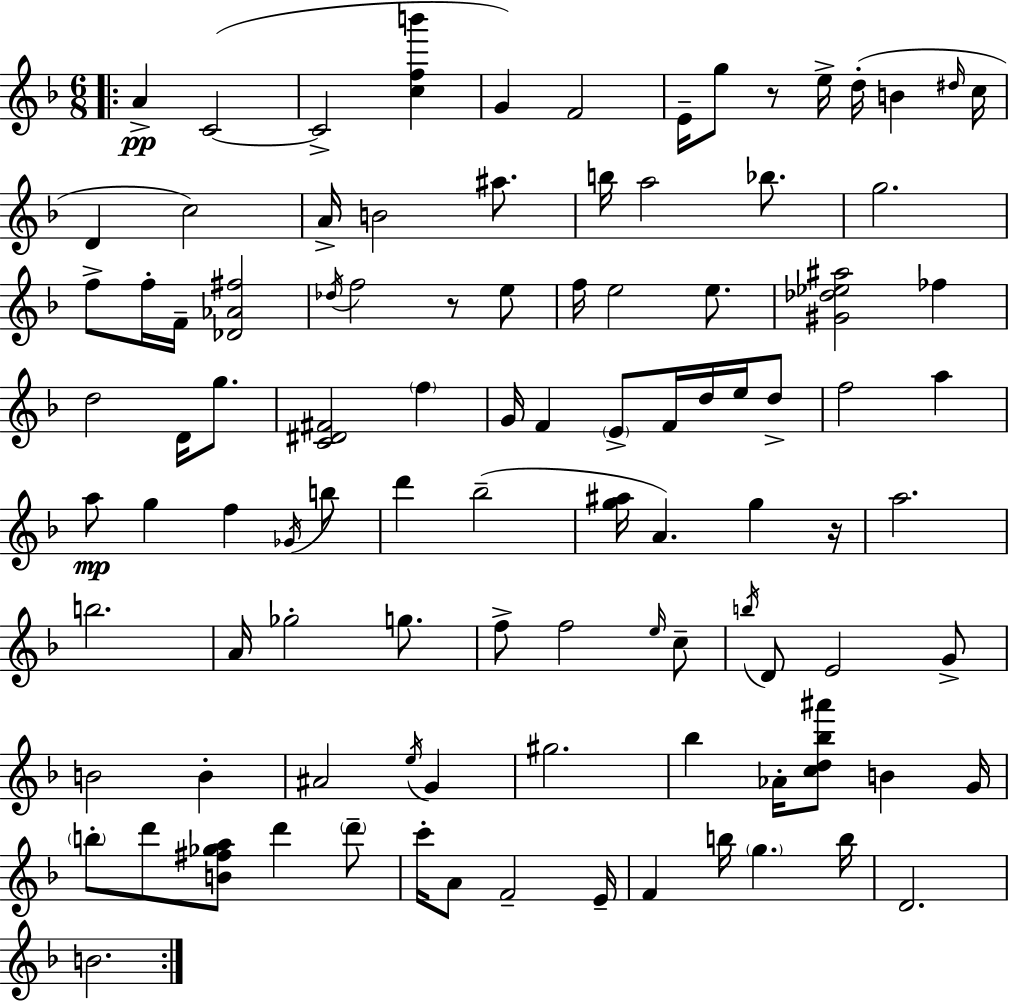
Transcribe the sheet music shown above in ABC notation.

X:1
T:
M:6/8
L:1/8
K:Dm
|: !pp!!accent!A2 (C4- | !accent!C4 [cf=b']2 | G2) F4 | !tenuto!E/2 g z !accent!e/2 (.d/2 =B2 {^d/2} c/2 |
D2 c4) | !accent!A/2 =B4 ^a3/2 | =b/2 a4 _b3/2 | g6 |
!accent!f .f/2 !tenuto!F/2 [_D_A^f]4 | {/_d/2} f4 z e | f/2 e4 e3/2 | [^G_d_e^a]4 _f2 |
d4 D/2 g3/2 | [C^D^F]4 =f2 | G/2 F2 !accent!E F/2 d/2 e/2 !accent!d | f4 a2 |
!mp!a g2 f2 {/_G/2} =b | d'2 (!tenuto!b4 | [g^a]/2 =A3) g2 z/2 | a6 |
=b6 | A/2 ._g4 =g3/2 | !accent!f f4 {e/2} !tenuto!c | {/=b/2} D E4 !accent!G |
=B4 .=B2 | ^A4 {/e/2} G2 | ^g6 | b2 ._A/2 [cdb^a'] =B2 G/2 |
.=b d' [=B^f_ga] d'2 !tenuto!d' | .c'/2 A !tenuto!F4 !tenuto!E/2 | F2 =b/2 g3 =b/2 | D6 |
=B6 :|